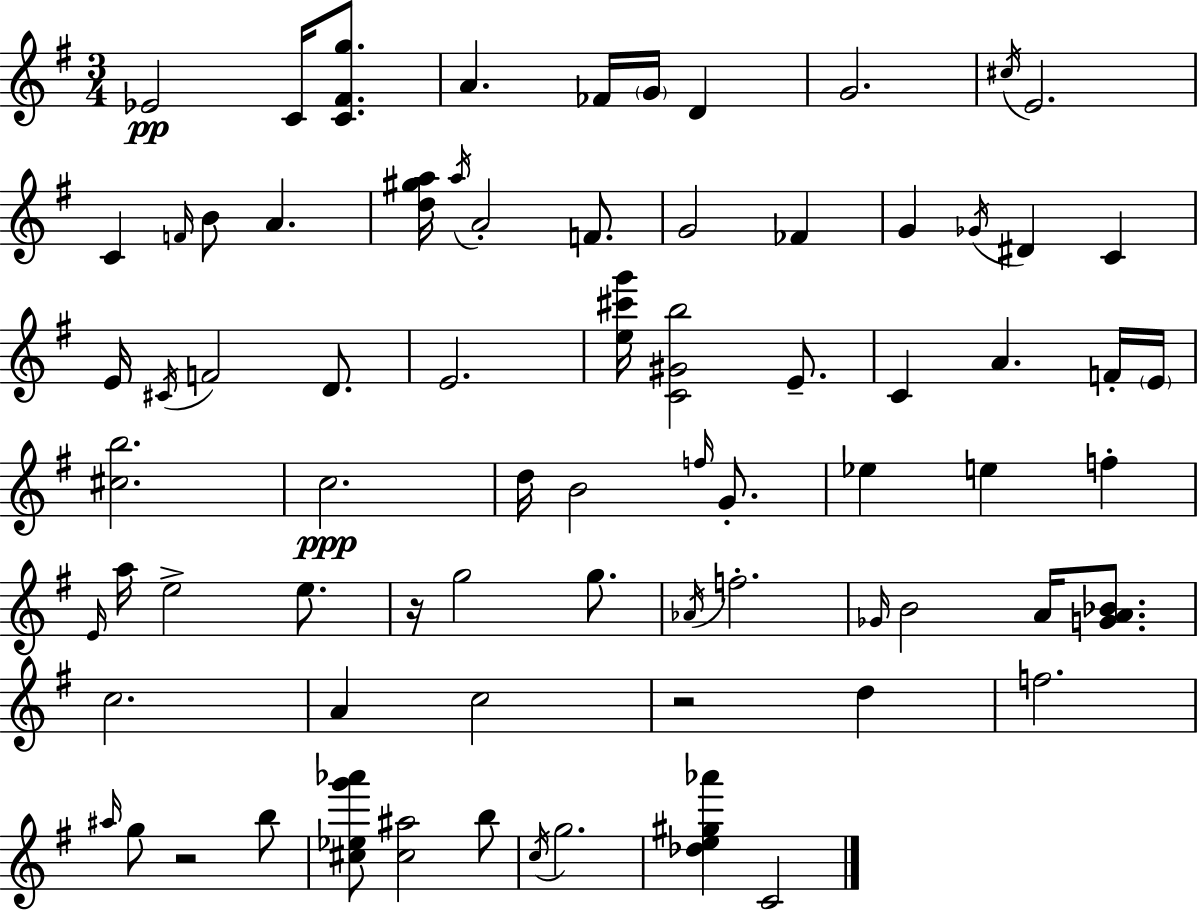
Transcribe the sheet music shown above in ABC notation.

X:1
T:
M:3/4
L:1/8
K:Em
!pp!_E4 C/2 [CFg]3/2 | A3 _F/2 G/2 D2 | G6 | {/^c/2} E6 |
C2 {=F/2} B A3 | [d^ga]/2 {/a/2} .A4 =F3/2 | G4 _F2 | G2 {/_G/2} ^D2 C2 |
E/2 {/^C/2} =F4 D3/2 | E6 | [e^c'g']/2 [=C^Gb]4 !tenuto!E3/2 | C2 A3 .=F/2 E/2 |
[^cb]6 | !ppp!c6 | d/2 B4 {=f/2} .G3/2 | _e2 =e2 .=f2 |
{E/2} a/2 !accent!e4 e3/2 | z/2 g4 g3/2 | {/_A/2} .=f6 | {_G/2} B4 A/2 [=GA_B]3/2 |
c6 | A2 c4 | z4 d2 | =f6 |
{^a/2} g z4 b | [^c_eg'_a'] [^c^a]4 b | {/c/2} g6 | [_de^g_a']2 C4 |]